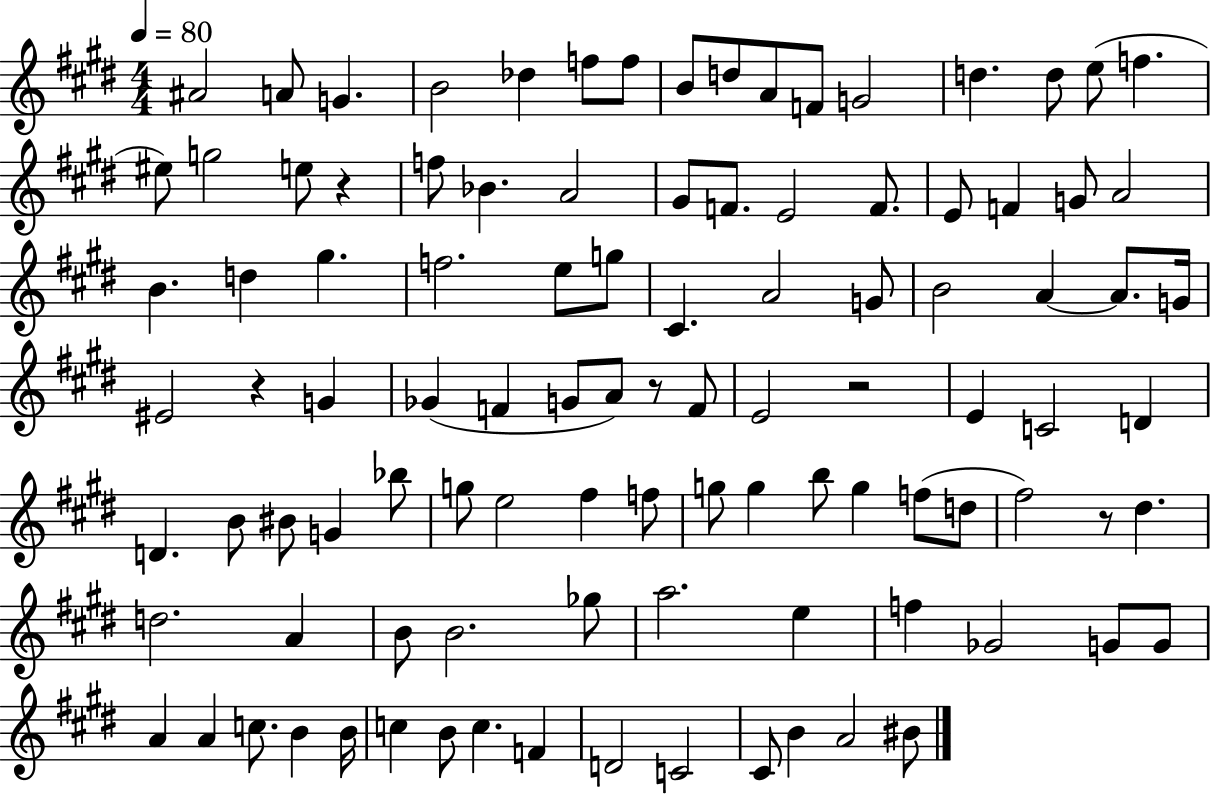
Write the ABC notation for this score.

X:1
T:
M:4/4
L:1/8
Q:1/4=80
K:E
^A4 =A =G3 | B4 _d2 =f =f | B =d A =F =G4 | =d3 =d (e =f3 |
^e) =g4 =e z2 | =f _B3 A4 | G =F3/2 E4 =F3/2 | E =F2 =G A4 |
B3 =d2 g3 | =f6 e =g | C3 A4 =G | B4 A2- A3/2 =G/2 |
^E4 z2 =G2 | (_G2 =F2 =G A) z =F | E4 z4 | E2 =C4 =D2 |
=D3 B ^B =G2 _b | =g e4 f2 =f | =g =g2 b =g2 (=f =d | f4) z d3 |
=d6 A2 | B B6 _g | a6 e2 | =f2 _G4 =G =G |
A2 A2 =c3/2 B2 B/2 | =c2 B =c3 =F2 | =D4 =C4 | C B2 A4 ^B |]